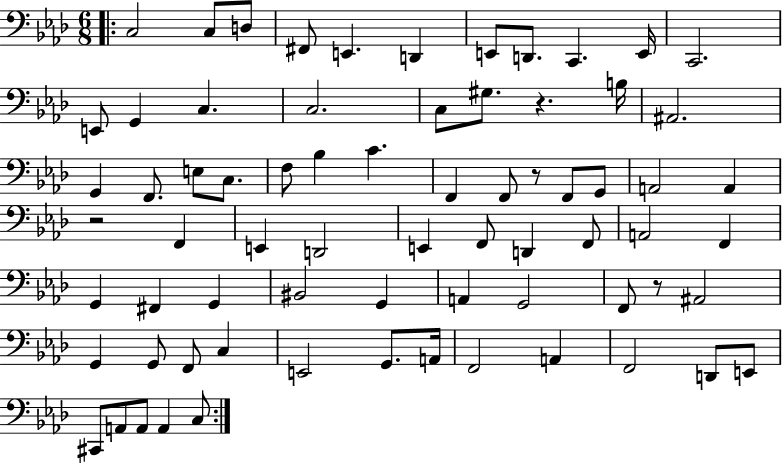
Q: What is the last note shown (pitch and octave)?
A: C3